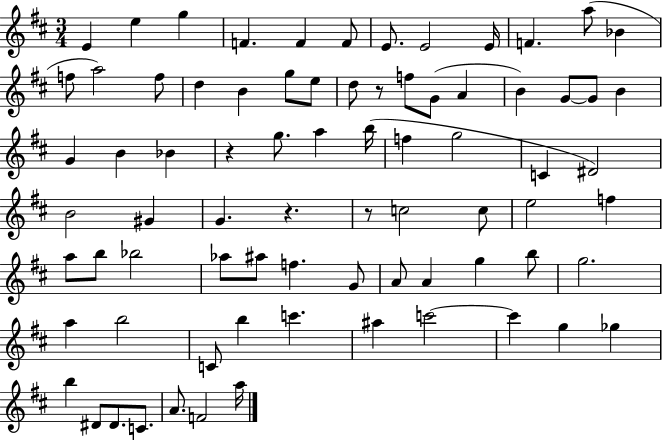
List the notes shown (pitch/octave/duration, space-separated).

E4/q E5/q G5/q F4/q. F4/q F4/e E4/e. E4/h E4/s F4/q. A5/e Bb4/q F5/e A5/h F5/e D5/q B4/q G5/e E5/e D5/e R/e F5/e G4/e A4/q B4/q G4/e G4/e B4/q G4/q B4/q Bb4/q R/q G5/e. A5/q B5/s F5/q G5/h C4/q D#4/h B4/h G#4/q G4/q. R/q. R/e C5/h C5/e E5/h F5/q A5/e B5/e Bb5/h Ab5/e A#5/e F5/q. G4/e A4/e A4/q G5/q B5/e G5/h. A5/q B5/h C4/e B5/q C6/q. A#5/q C6/h C6/q G5/q Gb5/q B5/q D#4/e D#4/e. C4/e. A4/e. F4/h A5/s